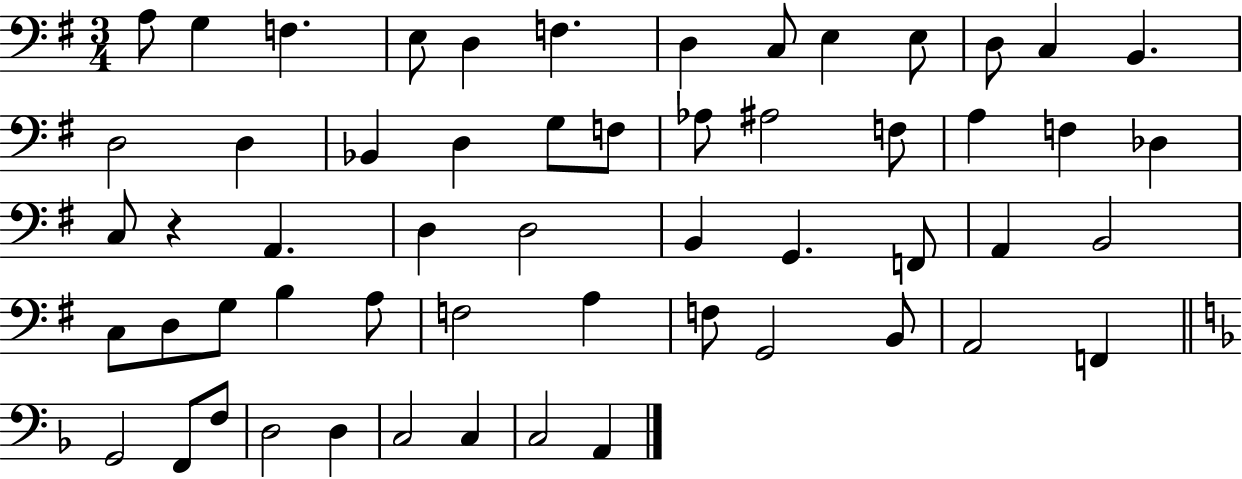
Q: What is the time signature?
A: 3/4